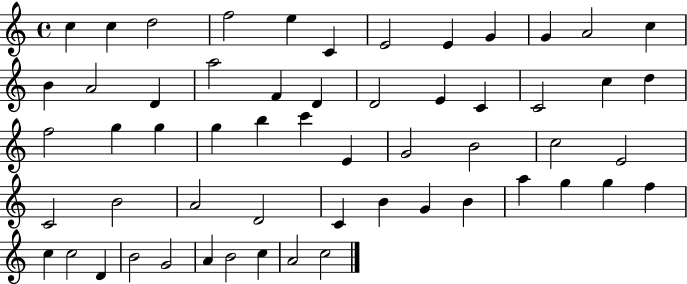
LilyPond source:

{
  \clef treble
  \time 4/4
  \defaultTimeSignature
  \key c \major
  c''4 c''4 d''2 | f''2 e''4 c'4 | e'2 e'4 g'4 | g'4 a'2 c''4 | \break b'4 a'2 d'4 | a''2 f'4 d'4 | d'2 e'4 c'4 | c'2 c''4 d''4 | \break f''2 g''4 g''4 | g''4 b''4 c'''4 e'4 | g'2 b'2 | c''2 e'2 | \break c'2 b'2 | a'2 d'2 | c'4 b'4 g'4 b'4 | a''4 g''4 g''4 f''4 | \break c''4 c''2 d'4 | b'2 g'2 | a'4 b'2 c''4 | a'2 c''2 | \break \bar "|."
}